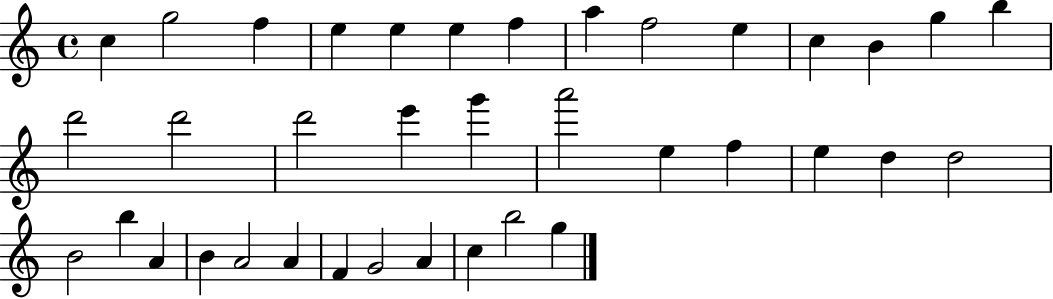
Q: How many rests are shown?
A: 0